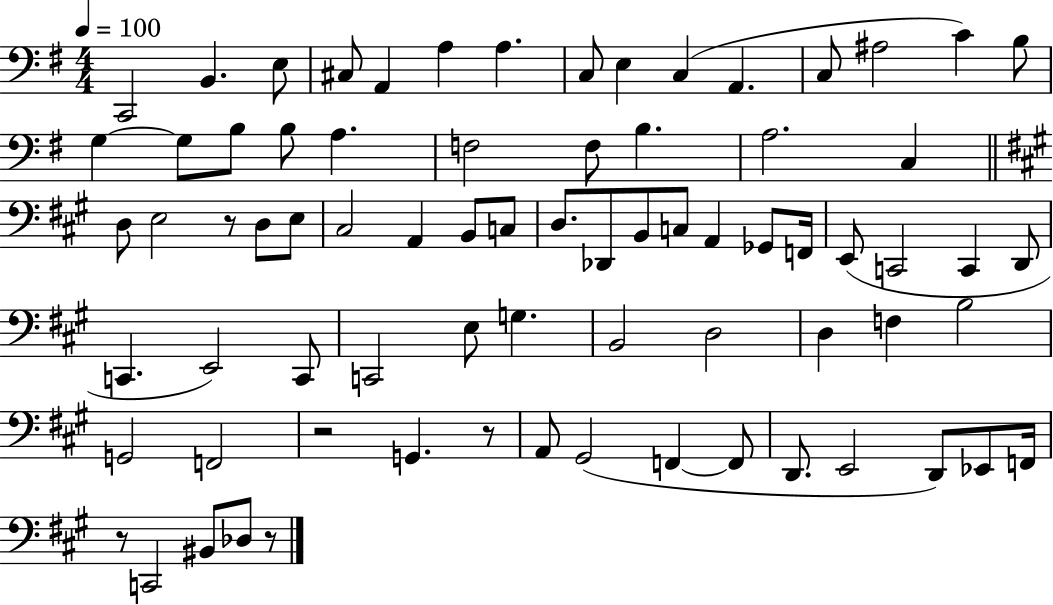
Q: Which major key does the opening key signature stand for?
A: G major